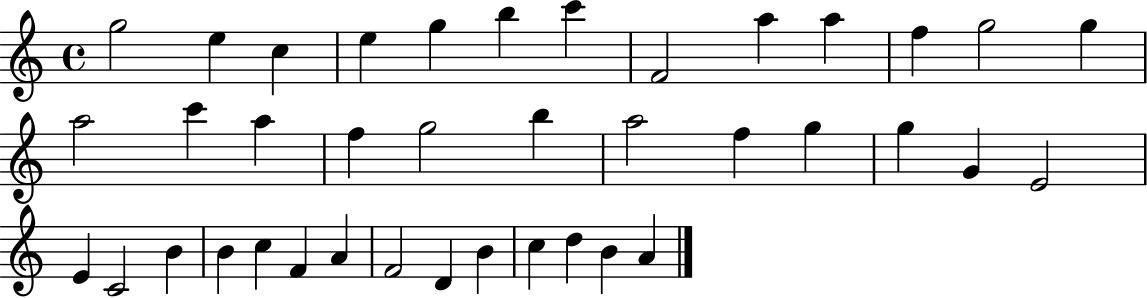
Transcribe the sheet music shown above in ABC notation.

X:1
T:
M:C
L:1/8
K:C
g4 e2 c2 | e2 g2 b2 c'2 | F4 a2 a2 | f2 g4 g2 |
a4 c'2 a2 | f2 g4 b2 | a4 f2 g2 | g2 G2 E4 |
E2 C4 B2 | B2 c2 F2 A2 | F4 D2 B2 | c2 d2 B2 A2 |]